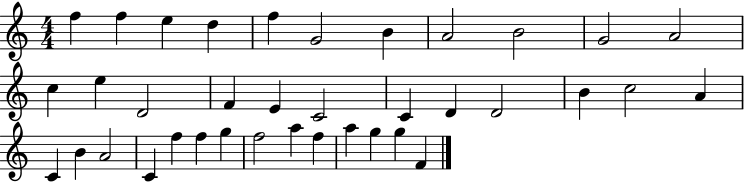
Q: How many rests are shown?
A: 0